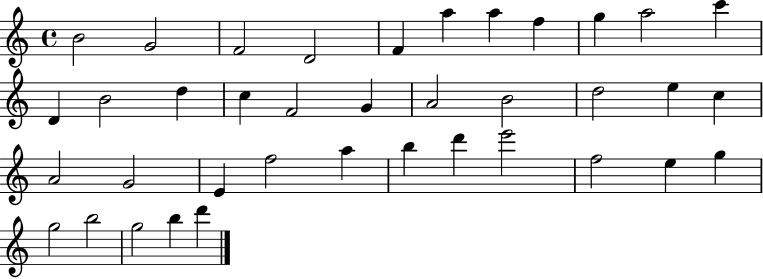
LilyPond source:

{
  \clef treble
  \time 4/4
  \defaultTimeSignature
  \key c \major
  b'2 g'2 | f'2 d'2 | f'4 a''4 a''4 f''4 | g''4 a''2 c'''4 | \break d'4 b'2 d''4 | c''4 f'2 g'4 | a'2 b'2 | d''2 e''4 c''4 | \break a'2 g'2 | e'4 f''2 a''4 | b''4 d'''4 e'''2 | f''2 e''4 g''4 | \break g''2 b''2 | g''2 b''4 d'''4 | \bar "|."
}